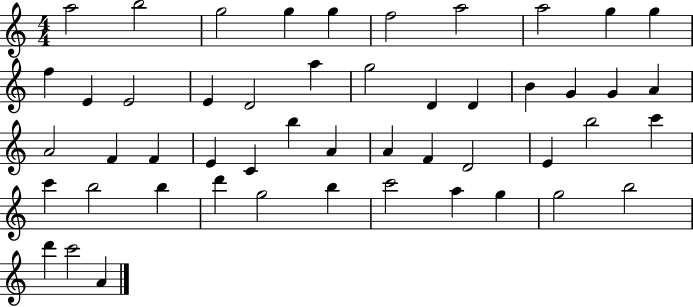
X:1
T:
M:4/4
L:1/8
K:C
a4 b4 | g4 g2 g2 | f4 a4 | a4 g2 g2 |
f2 E2 E4 | E2 D4 a2 | g4 D2 D2 | B2 G2 G2 A2 |
A4 F2 F2 | E2 C2 b2 A2 | A2 F2 D4 | E2 b4 c'2 |
c'2 b4 b2 | d'2 g4 b2 | c'4 a2 g2 | g4 b4 |
d'2 c'4 A2 |]